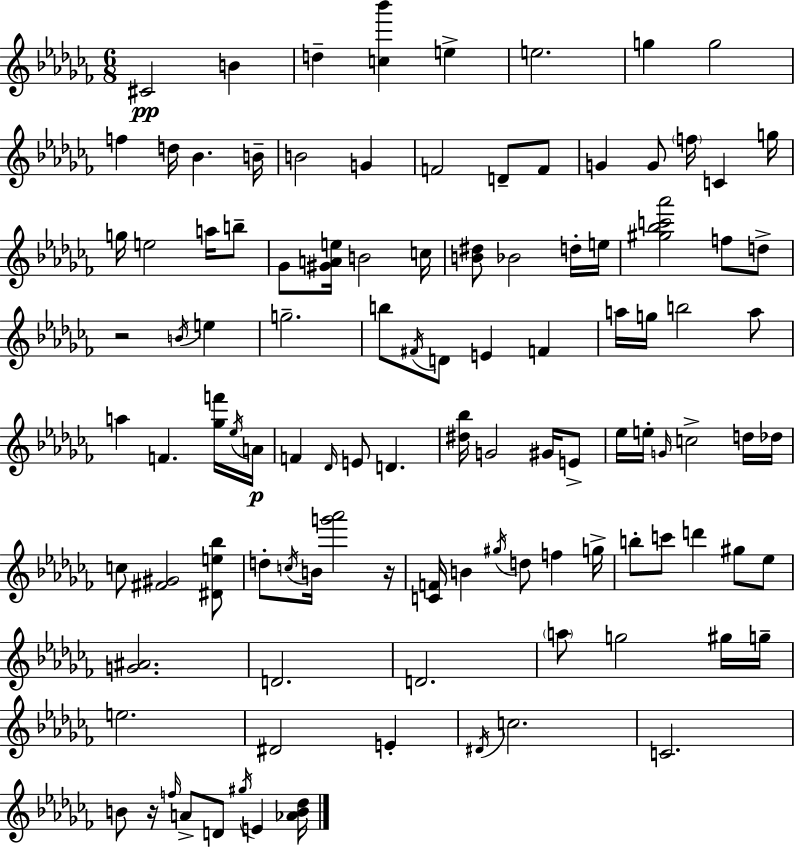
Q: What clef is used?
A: treble